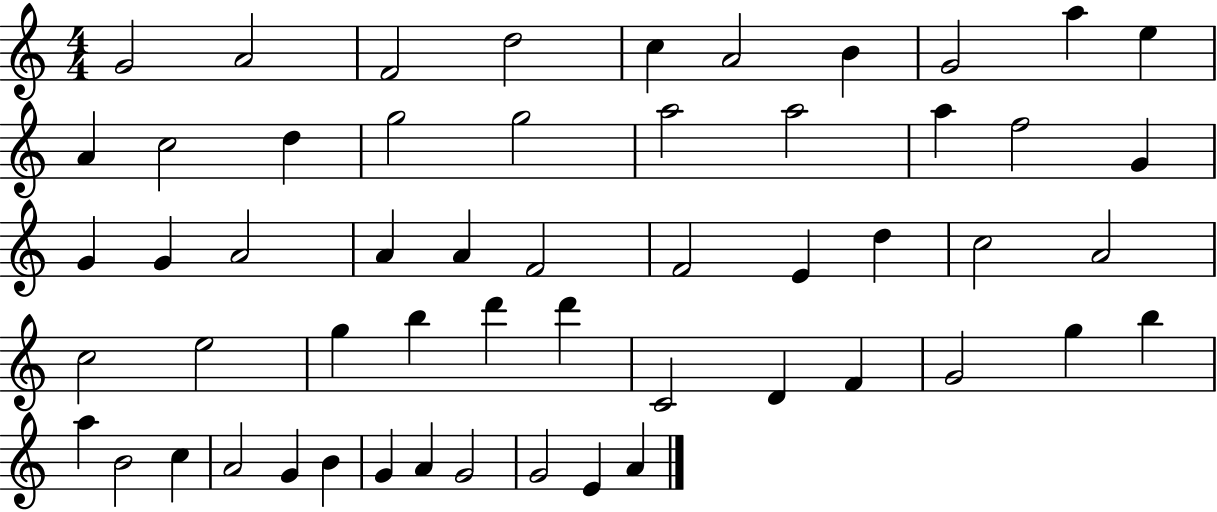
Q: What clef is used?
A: treble